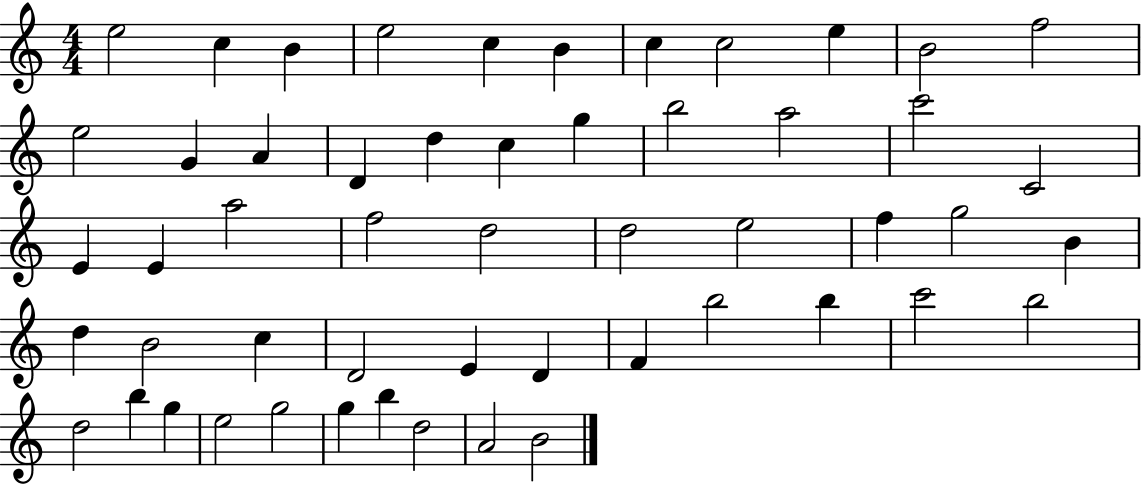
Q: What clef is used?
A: treble